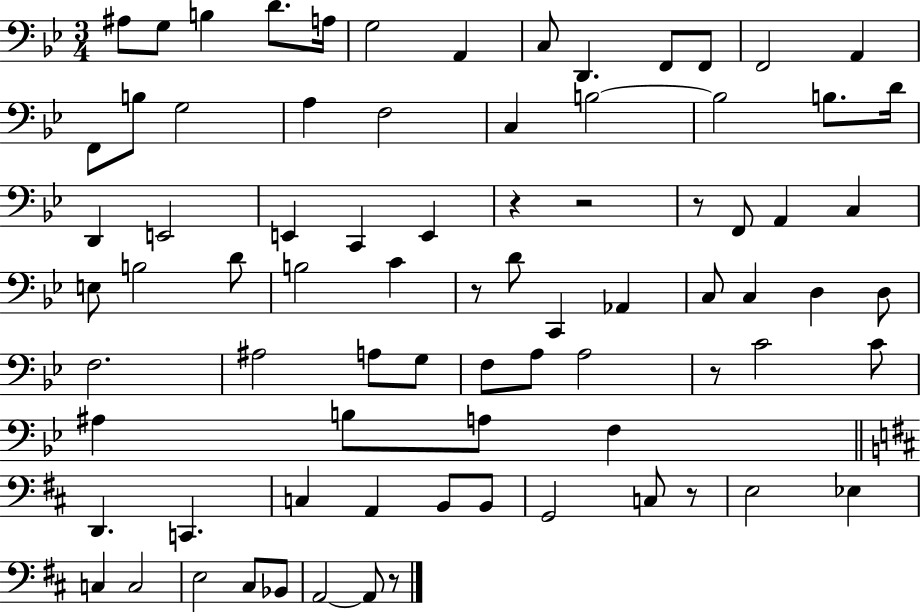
X:1
T:
M:3/4
L:1/8
K:Bb clef=bass
^A, G, =B,2 D3/2 =A,/2 | G,4 A,,2 | C, D,,3 F,, F,, | F,,4 A,,2 |
F,, =B, G,4 | A,2 F,4 | C,2 =B,4- | =B,4 =B,3/2 D/2 |
D,,2 =E,,4 | =E,,2 C,,2 =E,,2 | z2 z4 | z F,, A,,2 C,2 |
=E, =B,4 D | =B,4 C2 | z D C,,2 _A,,2 | C, C,2 D,2 D, |
F,6 | ^A,4 =A, G, | F, A, A,4 | z C4 C |
^A,2 =B, =A, F,2 ||
K:D clef=bass
D,,3 =C,,3 | =C,2 A,,2 B,, B,, | G,,4 =C, z | E,4 _E,2 |
=C,2 =C,4 | E,4 C, _B,, | A,,4- A,, z |]